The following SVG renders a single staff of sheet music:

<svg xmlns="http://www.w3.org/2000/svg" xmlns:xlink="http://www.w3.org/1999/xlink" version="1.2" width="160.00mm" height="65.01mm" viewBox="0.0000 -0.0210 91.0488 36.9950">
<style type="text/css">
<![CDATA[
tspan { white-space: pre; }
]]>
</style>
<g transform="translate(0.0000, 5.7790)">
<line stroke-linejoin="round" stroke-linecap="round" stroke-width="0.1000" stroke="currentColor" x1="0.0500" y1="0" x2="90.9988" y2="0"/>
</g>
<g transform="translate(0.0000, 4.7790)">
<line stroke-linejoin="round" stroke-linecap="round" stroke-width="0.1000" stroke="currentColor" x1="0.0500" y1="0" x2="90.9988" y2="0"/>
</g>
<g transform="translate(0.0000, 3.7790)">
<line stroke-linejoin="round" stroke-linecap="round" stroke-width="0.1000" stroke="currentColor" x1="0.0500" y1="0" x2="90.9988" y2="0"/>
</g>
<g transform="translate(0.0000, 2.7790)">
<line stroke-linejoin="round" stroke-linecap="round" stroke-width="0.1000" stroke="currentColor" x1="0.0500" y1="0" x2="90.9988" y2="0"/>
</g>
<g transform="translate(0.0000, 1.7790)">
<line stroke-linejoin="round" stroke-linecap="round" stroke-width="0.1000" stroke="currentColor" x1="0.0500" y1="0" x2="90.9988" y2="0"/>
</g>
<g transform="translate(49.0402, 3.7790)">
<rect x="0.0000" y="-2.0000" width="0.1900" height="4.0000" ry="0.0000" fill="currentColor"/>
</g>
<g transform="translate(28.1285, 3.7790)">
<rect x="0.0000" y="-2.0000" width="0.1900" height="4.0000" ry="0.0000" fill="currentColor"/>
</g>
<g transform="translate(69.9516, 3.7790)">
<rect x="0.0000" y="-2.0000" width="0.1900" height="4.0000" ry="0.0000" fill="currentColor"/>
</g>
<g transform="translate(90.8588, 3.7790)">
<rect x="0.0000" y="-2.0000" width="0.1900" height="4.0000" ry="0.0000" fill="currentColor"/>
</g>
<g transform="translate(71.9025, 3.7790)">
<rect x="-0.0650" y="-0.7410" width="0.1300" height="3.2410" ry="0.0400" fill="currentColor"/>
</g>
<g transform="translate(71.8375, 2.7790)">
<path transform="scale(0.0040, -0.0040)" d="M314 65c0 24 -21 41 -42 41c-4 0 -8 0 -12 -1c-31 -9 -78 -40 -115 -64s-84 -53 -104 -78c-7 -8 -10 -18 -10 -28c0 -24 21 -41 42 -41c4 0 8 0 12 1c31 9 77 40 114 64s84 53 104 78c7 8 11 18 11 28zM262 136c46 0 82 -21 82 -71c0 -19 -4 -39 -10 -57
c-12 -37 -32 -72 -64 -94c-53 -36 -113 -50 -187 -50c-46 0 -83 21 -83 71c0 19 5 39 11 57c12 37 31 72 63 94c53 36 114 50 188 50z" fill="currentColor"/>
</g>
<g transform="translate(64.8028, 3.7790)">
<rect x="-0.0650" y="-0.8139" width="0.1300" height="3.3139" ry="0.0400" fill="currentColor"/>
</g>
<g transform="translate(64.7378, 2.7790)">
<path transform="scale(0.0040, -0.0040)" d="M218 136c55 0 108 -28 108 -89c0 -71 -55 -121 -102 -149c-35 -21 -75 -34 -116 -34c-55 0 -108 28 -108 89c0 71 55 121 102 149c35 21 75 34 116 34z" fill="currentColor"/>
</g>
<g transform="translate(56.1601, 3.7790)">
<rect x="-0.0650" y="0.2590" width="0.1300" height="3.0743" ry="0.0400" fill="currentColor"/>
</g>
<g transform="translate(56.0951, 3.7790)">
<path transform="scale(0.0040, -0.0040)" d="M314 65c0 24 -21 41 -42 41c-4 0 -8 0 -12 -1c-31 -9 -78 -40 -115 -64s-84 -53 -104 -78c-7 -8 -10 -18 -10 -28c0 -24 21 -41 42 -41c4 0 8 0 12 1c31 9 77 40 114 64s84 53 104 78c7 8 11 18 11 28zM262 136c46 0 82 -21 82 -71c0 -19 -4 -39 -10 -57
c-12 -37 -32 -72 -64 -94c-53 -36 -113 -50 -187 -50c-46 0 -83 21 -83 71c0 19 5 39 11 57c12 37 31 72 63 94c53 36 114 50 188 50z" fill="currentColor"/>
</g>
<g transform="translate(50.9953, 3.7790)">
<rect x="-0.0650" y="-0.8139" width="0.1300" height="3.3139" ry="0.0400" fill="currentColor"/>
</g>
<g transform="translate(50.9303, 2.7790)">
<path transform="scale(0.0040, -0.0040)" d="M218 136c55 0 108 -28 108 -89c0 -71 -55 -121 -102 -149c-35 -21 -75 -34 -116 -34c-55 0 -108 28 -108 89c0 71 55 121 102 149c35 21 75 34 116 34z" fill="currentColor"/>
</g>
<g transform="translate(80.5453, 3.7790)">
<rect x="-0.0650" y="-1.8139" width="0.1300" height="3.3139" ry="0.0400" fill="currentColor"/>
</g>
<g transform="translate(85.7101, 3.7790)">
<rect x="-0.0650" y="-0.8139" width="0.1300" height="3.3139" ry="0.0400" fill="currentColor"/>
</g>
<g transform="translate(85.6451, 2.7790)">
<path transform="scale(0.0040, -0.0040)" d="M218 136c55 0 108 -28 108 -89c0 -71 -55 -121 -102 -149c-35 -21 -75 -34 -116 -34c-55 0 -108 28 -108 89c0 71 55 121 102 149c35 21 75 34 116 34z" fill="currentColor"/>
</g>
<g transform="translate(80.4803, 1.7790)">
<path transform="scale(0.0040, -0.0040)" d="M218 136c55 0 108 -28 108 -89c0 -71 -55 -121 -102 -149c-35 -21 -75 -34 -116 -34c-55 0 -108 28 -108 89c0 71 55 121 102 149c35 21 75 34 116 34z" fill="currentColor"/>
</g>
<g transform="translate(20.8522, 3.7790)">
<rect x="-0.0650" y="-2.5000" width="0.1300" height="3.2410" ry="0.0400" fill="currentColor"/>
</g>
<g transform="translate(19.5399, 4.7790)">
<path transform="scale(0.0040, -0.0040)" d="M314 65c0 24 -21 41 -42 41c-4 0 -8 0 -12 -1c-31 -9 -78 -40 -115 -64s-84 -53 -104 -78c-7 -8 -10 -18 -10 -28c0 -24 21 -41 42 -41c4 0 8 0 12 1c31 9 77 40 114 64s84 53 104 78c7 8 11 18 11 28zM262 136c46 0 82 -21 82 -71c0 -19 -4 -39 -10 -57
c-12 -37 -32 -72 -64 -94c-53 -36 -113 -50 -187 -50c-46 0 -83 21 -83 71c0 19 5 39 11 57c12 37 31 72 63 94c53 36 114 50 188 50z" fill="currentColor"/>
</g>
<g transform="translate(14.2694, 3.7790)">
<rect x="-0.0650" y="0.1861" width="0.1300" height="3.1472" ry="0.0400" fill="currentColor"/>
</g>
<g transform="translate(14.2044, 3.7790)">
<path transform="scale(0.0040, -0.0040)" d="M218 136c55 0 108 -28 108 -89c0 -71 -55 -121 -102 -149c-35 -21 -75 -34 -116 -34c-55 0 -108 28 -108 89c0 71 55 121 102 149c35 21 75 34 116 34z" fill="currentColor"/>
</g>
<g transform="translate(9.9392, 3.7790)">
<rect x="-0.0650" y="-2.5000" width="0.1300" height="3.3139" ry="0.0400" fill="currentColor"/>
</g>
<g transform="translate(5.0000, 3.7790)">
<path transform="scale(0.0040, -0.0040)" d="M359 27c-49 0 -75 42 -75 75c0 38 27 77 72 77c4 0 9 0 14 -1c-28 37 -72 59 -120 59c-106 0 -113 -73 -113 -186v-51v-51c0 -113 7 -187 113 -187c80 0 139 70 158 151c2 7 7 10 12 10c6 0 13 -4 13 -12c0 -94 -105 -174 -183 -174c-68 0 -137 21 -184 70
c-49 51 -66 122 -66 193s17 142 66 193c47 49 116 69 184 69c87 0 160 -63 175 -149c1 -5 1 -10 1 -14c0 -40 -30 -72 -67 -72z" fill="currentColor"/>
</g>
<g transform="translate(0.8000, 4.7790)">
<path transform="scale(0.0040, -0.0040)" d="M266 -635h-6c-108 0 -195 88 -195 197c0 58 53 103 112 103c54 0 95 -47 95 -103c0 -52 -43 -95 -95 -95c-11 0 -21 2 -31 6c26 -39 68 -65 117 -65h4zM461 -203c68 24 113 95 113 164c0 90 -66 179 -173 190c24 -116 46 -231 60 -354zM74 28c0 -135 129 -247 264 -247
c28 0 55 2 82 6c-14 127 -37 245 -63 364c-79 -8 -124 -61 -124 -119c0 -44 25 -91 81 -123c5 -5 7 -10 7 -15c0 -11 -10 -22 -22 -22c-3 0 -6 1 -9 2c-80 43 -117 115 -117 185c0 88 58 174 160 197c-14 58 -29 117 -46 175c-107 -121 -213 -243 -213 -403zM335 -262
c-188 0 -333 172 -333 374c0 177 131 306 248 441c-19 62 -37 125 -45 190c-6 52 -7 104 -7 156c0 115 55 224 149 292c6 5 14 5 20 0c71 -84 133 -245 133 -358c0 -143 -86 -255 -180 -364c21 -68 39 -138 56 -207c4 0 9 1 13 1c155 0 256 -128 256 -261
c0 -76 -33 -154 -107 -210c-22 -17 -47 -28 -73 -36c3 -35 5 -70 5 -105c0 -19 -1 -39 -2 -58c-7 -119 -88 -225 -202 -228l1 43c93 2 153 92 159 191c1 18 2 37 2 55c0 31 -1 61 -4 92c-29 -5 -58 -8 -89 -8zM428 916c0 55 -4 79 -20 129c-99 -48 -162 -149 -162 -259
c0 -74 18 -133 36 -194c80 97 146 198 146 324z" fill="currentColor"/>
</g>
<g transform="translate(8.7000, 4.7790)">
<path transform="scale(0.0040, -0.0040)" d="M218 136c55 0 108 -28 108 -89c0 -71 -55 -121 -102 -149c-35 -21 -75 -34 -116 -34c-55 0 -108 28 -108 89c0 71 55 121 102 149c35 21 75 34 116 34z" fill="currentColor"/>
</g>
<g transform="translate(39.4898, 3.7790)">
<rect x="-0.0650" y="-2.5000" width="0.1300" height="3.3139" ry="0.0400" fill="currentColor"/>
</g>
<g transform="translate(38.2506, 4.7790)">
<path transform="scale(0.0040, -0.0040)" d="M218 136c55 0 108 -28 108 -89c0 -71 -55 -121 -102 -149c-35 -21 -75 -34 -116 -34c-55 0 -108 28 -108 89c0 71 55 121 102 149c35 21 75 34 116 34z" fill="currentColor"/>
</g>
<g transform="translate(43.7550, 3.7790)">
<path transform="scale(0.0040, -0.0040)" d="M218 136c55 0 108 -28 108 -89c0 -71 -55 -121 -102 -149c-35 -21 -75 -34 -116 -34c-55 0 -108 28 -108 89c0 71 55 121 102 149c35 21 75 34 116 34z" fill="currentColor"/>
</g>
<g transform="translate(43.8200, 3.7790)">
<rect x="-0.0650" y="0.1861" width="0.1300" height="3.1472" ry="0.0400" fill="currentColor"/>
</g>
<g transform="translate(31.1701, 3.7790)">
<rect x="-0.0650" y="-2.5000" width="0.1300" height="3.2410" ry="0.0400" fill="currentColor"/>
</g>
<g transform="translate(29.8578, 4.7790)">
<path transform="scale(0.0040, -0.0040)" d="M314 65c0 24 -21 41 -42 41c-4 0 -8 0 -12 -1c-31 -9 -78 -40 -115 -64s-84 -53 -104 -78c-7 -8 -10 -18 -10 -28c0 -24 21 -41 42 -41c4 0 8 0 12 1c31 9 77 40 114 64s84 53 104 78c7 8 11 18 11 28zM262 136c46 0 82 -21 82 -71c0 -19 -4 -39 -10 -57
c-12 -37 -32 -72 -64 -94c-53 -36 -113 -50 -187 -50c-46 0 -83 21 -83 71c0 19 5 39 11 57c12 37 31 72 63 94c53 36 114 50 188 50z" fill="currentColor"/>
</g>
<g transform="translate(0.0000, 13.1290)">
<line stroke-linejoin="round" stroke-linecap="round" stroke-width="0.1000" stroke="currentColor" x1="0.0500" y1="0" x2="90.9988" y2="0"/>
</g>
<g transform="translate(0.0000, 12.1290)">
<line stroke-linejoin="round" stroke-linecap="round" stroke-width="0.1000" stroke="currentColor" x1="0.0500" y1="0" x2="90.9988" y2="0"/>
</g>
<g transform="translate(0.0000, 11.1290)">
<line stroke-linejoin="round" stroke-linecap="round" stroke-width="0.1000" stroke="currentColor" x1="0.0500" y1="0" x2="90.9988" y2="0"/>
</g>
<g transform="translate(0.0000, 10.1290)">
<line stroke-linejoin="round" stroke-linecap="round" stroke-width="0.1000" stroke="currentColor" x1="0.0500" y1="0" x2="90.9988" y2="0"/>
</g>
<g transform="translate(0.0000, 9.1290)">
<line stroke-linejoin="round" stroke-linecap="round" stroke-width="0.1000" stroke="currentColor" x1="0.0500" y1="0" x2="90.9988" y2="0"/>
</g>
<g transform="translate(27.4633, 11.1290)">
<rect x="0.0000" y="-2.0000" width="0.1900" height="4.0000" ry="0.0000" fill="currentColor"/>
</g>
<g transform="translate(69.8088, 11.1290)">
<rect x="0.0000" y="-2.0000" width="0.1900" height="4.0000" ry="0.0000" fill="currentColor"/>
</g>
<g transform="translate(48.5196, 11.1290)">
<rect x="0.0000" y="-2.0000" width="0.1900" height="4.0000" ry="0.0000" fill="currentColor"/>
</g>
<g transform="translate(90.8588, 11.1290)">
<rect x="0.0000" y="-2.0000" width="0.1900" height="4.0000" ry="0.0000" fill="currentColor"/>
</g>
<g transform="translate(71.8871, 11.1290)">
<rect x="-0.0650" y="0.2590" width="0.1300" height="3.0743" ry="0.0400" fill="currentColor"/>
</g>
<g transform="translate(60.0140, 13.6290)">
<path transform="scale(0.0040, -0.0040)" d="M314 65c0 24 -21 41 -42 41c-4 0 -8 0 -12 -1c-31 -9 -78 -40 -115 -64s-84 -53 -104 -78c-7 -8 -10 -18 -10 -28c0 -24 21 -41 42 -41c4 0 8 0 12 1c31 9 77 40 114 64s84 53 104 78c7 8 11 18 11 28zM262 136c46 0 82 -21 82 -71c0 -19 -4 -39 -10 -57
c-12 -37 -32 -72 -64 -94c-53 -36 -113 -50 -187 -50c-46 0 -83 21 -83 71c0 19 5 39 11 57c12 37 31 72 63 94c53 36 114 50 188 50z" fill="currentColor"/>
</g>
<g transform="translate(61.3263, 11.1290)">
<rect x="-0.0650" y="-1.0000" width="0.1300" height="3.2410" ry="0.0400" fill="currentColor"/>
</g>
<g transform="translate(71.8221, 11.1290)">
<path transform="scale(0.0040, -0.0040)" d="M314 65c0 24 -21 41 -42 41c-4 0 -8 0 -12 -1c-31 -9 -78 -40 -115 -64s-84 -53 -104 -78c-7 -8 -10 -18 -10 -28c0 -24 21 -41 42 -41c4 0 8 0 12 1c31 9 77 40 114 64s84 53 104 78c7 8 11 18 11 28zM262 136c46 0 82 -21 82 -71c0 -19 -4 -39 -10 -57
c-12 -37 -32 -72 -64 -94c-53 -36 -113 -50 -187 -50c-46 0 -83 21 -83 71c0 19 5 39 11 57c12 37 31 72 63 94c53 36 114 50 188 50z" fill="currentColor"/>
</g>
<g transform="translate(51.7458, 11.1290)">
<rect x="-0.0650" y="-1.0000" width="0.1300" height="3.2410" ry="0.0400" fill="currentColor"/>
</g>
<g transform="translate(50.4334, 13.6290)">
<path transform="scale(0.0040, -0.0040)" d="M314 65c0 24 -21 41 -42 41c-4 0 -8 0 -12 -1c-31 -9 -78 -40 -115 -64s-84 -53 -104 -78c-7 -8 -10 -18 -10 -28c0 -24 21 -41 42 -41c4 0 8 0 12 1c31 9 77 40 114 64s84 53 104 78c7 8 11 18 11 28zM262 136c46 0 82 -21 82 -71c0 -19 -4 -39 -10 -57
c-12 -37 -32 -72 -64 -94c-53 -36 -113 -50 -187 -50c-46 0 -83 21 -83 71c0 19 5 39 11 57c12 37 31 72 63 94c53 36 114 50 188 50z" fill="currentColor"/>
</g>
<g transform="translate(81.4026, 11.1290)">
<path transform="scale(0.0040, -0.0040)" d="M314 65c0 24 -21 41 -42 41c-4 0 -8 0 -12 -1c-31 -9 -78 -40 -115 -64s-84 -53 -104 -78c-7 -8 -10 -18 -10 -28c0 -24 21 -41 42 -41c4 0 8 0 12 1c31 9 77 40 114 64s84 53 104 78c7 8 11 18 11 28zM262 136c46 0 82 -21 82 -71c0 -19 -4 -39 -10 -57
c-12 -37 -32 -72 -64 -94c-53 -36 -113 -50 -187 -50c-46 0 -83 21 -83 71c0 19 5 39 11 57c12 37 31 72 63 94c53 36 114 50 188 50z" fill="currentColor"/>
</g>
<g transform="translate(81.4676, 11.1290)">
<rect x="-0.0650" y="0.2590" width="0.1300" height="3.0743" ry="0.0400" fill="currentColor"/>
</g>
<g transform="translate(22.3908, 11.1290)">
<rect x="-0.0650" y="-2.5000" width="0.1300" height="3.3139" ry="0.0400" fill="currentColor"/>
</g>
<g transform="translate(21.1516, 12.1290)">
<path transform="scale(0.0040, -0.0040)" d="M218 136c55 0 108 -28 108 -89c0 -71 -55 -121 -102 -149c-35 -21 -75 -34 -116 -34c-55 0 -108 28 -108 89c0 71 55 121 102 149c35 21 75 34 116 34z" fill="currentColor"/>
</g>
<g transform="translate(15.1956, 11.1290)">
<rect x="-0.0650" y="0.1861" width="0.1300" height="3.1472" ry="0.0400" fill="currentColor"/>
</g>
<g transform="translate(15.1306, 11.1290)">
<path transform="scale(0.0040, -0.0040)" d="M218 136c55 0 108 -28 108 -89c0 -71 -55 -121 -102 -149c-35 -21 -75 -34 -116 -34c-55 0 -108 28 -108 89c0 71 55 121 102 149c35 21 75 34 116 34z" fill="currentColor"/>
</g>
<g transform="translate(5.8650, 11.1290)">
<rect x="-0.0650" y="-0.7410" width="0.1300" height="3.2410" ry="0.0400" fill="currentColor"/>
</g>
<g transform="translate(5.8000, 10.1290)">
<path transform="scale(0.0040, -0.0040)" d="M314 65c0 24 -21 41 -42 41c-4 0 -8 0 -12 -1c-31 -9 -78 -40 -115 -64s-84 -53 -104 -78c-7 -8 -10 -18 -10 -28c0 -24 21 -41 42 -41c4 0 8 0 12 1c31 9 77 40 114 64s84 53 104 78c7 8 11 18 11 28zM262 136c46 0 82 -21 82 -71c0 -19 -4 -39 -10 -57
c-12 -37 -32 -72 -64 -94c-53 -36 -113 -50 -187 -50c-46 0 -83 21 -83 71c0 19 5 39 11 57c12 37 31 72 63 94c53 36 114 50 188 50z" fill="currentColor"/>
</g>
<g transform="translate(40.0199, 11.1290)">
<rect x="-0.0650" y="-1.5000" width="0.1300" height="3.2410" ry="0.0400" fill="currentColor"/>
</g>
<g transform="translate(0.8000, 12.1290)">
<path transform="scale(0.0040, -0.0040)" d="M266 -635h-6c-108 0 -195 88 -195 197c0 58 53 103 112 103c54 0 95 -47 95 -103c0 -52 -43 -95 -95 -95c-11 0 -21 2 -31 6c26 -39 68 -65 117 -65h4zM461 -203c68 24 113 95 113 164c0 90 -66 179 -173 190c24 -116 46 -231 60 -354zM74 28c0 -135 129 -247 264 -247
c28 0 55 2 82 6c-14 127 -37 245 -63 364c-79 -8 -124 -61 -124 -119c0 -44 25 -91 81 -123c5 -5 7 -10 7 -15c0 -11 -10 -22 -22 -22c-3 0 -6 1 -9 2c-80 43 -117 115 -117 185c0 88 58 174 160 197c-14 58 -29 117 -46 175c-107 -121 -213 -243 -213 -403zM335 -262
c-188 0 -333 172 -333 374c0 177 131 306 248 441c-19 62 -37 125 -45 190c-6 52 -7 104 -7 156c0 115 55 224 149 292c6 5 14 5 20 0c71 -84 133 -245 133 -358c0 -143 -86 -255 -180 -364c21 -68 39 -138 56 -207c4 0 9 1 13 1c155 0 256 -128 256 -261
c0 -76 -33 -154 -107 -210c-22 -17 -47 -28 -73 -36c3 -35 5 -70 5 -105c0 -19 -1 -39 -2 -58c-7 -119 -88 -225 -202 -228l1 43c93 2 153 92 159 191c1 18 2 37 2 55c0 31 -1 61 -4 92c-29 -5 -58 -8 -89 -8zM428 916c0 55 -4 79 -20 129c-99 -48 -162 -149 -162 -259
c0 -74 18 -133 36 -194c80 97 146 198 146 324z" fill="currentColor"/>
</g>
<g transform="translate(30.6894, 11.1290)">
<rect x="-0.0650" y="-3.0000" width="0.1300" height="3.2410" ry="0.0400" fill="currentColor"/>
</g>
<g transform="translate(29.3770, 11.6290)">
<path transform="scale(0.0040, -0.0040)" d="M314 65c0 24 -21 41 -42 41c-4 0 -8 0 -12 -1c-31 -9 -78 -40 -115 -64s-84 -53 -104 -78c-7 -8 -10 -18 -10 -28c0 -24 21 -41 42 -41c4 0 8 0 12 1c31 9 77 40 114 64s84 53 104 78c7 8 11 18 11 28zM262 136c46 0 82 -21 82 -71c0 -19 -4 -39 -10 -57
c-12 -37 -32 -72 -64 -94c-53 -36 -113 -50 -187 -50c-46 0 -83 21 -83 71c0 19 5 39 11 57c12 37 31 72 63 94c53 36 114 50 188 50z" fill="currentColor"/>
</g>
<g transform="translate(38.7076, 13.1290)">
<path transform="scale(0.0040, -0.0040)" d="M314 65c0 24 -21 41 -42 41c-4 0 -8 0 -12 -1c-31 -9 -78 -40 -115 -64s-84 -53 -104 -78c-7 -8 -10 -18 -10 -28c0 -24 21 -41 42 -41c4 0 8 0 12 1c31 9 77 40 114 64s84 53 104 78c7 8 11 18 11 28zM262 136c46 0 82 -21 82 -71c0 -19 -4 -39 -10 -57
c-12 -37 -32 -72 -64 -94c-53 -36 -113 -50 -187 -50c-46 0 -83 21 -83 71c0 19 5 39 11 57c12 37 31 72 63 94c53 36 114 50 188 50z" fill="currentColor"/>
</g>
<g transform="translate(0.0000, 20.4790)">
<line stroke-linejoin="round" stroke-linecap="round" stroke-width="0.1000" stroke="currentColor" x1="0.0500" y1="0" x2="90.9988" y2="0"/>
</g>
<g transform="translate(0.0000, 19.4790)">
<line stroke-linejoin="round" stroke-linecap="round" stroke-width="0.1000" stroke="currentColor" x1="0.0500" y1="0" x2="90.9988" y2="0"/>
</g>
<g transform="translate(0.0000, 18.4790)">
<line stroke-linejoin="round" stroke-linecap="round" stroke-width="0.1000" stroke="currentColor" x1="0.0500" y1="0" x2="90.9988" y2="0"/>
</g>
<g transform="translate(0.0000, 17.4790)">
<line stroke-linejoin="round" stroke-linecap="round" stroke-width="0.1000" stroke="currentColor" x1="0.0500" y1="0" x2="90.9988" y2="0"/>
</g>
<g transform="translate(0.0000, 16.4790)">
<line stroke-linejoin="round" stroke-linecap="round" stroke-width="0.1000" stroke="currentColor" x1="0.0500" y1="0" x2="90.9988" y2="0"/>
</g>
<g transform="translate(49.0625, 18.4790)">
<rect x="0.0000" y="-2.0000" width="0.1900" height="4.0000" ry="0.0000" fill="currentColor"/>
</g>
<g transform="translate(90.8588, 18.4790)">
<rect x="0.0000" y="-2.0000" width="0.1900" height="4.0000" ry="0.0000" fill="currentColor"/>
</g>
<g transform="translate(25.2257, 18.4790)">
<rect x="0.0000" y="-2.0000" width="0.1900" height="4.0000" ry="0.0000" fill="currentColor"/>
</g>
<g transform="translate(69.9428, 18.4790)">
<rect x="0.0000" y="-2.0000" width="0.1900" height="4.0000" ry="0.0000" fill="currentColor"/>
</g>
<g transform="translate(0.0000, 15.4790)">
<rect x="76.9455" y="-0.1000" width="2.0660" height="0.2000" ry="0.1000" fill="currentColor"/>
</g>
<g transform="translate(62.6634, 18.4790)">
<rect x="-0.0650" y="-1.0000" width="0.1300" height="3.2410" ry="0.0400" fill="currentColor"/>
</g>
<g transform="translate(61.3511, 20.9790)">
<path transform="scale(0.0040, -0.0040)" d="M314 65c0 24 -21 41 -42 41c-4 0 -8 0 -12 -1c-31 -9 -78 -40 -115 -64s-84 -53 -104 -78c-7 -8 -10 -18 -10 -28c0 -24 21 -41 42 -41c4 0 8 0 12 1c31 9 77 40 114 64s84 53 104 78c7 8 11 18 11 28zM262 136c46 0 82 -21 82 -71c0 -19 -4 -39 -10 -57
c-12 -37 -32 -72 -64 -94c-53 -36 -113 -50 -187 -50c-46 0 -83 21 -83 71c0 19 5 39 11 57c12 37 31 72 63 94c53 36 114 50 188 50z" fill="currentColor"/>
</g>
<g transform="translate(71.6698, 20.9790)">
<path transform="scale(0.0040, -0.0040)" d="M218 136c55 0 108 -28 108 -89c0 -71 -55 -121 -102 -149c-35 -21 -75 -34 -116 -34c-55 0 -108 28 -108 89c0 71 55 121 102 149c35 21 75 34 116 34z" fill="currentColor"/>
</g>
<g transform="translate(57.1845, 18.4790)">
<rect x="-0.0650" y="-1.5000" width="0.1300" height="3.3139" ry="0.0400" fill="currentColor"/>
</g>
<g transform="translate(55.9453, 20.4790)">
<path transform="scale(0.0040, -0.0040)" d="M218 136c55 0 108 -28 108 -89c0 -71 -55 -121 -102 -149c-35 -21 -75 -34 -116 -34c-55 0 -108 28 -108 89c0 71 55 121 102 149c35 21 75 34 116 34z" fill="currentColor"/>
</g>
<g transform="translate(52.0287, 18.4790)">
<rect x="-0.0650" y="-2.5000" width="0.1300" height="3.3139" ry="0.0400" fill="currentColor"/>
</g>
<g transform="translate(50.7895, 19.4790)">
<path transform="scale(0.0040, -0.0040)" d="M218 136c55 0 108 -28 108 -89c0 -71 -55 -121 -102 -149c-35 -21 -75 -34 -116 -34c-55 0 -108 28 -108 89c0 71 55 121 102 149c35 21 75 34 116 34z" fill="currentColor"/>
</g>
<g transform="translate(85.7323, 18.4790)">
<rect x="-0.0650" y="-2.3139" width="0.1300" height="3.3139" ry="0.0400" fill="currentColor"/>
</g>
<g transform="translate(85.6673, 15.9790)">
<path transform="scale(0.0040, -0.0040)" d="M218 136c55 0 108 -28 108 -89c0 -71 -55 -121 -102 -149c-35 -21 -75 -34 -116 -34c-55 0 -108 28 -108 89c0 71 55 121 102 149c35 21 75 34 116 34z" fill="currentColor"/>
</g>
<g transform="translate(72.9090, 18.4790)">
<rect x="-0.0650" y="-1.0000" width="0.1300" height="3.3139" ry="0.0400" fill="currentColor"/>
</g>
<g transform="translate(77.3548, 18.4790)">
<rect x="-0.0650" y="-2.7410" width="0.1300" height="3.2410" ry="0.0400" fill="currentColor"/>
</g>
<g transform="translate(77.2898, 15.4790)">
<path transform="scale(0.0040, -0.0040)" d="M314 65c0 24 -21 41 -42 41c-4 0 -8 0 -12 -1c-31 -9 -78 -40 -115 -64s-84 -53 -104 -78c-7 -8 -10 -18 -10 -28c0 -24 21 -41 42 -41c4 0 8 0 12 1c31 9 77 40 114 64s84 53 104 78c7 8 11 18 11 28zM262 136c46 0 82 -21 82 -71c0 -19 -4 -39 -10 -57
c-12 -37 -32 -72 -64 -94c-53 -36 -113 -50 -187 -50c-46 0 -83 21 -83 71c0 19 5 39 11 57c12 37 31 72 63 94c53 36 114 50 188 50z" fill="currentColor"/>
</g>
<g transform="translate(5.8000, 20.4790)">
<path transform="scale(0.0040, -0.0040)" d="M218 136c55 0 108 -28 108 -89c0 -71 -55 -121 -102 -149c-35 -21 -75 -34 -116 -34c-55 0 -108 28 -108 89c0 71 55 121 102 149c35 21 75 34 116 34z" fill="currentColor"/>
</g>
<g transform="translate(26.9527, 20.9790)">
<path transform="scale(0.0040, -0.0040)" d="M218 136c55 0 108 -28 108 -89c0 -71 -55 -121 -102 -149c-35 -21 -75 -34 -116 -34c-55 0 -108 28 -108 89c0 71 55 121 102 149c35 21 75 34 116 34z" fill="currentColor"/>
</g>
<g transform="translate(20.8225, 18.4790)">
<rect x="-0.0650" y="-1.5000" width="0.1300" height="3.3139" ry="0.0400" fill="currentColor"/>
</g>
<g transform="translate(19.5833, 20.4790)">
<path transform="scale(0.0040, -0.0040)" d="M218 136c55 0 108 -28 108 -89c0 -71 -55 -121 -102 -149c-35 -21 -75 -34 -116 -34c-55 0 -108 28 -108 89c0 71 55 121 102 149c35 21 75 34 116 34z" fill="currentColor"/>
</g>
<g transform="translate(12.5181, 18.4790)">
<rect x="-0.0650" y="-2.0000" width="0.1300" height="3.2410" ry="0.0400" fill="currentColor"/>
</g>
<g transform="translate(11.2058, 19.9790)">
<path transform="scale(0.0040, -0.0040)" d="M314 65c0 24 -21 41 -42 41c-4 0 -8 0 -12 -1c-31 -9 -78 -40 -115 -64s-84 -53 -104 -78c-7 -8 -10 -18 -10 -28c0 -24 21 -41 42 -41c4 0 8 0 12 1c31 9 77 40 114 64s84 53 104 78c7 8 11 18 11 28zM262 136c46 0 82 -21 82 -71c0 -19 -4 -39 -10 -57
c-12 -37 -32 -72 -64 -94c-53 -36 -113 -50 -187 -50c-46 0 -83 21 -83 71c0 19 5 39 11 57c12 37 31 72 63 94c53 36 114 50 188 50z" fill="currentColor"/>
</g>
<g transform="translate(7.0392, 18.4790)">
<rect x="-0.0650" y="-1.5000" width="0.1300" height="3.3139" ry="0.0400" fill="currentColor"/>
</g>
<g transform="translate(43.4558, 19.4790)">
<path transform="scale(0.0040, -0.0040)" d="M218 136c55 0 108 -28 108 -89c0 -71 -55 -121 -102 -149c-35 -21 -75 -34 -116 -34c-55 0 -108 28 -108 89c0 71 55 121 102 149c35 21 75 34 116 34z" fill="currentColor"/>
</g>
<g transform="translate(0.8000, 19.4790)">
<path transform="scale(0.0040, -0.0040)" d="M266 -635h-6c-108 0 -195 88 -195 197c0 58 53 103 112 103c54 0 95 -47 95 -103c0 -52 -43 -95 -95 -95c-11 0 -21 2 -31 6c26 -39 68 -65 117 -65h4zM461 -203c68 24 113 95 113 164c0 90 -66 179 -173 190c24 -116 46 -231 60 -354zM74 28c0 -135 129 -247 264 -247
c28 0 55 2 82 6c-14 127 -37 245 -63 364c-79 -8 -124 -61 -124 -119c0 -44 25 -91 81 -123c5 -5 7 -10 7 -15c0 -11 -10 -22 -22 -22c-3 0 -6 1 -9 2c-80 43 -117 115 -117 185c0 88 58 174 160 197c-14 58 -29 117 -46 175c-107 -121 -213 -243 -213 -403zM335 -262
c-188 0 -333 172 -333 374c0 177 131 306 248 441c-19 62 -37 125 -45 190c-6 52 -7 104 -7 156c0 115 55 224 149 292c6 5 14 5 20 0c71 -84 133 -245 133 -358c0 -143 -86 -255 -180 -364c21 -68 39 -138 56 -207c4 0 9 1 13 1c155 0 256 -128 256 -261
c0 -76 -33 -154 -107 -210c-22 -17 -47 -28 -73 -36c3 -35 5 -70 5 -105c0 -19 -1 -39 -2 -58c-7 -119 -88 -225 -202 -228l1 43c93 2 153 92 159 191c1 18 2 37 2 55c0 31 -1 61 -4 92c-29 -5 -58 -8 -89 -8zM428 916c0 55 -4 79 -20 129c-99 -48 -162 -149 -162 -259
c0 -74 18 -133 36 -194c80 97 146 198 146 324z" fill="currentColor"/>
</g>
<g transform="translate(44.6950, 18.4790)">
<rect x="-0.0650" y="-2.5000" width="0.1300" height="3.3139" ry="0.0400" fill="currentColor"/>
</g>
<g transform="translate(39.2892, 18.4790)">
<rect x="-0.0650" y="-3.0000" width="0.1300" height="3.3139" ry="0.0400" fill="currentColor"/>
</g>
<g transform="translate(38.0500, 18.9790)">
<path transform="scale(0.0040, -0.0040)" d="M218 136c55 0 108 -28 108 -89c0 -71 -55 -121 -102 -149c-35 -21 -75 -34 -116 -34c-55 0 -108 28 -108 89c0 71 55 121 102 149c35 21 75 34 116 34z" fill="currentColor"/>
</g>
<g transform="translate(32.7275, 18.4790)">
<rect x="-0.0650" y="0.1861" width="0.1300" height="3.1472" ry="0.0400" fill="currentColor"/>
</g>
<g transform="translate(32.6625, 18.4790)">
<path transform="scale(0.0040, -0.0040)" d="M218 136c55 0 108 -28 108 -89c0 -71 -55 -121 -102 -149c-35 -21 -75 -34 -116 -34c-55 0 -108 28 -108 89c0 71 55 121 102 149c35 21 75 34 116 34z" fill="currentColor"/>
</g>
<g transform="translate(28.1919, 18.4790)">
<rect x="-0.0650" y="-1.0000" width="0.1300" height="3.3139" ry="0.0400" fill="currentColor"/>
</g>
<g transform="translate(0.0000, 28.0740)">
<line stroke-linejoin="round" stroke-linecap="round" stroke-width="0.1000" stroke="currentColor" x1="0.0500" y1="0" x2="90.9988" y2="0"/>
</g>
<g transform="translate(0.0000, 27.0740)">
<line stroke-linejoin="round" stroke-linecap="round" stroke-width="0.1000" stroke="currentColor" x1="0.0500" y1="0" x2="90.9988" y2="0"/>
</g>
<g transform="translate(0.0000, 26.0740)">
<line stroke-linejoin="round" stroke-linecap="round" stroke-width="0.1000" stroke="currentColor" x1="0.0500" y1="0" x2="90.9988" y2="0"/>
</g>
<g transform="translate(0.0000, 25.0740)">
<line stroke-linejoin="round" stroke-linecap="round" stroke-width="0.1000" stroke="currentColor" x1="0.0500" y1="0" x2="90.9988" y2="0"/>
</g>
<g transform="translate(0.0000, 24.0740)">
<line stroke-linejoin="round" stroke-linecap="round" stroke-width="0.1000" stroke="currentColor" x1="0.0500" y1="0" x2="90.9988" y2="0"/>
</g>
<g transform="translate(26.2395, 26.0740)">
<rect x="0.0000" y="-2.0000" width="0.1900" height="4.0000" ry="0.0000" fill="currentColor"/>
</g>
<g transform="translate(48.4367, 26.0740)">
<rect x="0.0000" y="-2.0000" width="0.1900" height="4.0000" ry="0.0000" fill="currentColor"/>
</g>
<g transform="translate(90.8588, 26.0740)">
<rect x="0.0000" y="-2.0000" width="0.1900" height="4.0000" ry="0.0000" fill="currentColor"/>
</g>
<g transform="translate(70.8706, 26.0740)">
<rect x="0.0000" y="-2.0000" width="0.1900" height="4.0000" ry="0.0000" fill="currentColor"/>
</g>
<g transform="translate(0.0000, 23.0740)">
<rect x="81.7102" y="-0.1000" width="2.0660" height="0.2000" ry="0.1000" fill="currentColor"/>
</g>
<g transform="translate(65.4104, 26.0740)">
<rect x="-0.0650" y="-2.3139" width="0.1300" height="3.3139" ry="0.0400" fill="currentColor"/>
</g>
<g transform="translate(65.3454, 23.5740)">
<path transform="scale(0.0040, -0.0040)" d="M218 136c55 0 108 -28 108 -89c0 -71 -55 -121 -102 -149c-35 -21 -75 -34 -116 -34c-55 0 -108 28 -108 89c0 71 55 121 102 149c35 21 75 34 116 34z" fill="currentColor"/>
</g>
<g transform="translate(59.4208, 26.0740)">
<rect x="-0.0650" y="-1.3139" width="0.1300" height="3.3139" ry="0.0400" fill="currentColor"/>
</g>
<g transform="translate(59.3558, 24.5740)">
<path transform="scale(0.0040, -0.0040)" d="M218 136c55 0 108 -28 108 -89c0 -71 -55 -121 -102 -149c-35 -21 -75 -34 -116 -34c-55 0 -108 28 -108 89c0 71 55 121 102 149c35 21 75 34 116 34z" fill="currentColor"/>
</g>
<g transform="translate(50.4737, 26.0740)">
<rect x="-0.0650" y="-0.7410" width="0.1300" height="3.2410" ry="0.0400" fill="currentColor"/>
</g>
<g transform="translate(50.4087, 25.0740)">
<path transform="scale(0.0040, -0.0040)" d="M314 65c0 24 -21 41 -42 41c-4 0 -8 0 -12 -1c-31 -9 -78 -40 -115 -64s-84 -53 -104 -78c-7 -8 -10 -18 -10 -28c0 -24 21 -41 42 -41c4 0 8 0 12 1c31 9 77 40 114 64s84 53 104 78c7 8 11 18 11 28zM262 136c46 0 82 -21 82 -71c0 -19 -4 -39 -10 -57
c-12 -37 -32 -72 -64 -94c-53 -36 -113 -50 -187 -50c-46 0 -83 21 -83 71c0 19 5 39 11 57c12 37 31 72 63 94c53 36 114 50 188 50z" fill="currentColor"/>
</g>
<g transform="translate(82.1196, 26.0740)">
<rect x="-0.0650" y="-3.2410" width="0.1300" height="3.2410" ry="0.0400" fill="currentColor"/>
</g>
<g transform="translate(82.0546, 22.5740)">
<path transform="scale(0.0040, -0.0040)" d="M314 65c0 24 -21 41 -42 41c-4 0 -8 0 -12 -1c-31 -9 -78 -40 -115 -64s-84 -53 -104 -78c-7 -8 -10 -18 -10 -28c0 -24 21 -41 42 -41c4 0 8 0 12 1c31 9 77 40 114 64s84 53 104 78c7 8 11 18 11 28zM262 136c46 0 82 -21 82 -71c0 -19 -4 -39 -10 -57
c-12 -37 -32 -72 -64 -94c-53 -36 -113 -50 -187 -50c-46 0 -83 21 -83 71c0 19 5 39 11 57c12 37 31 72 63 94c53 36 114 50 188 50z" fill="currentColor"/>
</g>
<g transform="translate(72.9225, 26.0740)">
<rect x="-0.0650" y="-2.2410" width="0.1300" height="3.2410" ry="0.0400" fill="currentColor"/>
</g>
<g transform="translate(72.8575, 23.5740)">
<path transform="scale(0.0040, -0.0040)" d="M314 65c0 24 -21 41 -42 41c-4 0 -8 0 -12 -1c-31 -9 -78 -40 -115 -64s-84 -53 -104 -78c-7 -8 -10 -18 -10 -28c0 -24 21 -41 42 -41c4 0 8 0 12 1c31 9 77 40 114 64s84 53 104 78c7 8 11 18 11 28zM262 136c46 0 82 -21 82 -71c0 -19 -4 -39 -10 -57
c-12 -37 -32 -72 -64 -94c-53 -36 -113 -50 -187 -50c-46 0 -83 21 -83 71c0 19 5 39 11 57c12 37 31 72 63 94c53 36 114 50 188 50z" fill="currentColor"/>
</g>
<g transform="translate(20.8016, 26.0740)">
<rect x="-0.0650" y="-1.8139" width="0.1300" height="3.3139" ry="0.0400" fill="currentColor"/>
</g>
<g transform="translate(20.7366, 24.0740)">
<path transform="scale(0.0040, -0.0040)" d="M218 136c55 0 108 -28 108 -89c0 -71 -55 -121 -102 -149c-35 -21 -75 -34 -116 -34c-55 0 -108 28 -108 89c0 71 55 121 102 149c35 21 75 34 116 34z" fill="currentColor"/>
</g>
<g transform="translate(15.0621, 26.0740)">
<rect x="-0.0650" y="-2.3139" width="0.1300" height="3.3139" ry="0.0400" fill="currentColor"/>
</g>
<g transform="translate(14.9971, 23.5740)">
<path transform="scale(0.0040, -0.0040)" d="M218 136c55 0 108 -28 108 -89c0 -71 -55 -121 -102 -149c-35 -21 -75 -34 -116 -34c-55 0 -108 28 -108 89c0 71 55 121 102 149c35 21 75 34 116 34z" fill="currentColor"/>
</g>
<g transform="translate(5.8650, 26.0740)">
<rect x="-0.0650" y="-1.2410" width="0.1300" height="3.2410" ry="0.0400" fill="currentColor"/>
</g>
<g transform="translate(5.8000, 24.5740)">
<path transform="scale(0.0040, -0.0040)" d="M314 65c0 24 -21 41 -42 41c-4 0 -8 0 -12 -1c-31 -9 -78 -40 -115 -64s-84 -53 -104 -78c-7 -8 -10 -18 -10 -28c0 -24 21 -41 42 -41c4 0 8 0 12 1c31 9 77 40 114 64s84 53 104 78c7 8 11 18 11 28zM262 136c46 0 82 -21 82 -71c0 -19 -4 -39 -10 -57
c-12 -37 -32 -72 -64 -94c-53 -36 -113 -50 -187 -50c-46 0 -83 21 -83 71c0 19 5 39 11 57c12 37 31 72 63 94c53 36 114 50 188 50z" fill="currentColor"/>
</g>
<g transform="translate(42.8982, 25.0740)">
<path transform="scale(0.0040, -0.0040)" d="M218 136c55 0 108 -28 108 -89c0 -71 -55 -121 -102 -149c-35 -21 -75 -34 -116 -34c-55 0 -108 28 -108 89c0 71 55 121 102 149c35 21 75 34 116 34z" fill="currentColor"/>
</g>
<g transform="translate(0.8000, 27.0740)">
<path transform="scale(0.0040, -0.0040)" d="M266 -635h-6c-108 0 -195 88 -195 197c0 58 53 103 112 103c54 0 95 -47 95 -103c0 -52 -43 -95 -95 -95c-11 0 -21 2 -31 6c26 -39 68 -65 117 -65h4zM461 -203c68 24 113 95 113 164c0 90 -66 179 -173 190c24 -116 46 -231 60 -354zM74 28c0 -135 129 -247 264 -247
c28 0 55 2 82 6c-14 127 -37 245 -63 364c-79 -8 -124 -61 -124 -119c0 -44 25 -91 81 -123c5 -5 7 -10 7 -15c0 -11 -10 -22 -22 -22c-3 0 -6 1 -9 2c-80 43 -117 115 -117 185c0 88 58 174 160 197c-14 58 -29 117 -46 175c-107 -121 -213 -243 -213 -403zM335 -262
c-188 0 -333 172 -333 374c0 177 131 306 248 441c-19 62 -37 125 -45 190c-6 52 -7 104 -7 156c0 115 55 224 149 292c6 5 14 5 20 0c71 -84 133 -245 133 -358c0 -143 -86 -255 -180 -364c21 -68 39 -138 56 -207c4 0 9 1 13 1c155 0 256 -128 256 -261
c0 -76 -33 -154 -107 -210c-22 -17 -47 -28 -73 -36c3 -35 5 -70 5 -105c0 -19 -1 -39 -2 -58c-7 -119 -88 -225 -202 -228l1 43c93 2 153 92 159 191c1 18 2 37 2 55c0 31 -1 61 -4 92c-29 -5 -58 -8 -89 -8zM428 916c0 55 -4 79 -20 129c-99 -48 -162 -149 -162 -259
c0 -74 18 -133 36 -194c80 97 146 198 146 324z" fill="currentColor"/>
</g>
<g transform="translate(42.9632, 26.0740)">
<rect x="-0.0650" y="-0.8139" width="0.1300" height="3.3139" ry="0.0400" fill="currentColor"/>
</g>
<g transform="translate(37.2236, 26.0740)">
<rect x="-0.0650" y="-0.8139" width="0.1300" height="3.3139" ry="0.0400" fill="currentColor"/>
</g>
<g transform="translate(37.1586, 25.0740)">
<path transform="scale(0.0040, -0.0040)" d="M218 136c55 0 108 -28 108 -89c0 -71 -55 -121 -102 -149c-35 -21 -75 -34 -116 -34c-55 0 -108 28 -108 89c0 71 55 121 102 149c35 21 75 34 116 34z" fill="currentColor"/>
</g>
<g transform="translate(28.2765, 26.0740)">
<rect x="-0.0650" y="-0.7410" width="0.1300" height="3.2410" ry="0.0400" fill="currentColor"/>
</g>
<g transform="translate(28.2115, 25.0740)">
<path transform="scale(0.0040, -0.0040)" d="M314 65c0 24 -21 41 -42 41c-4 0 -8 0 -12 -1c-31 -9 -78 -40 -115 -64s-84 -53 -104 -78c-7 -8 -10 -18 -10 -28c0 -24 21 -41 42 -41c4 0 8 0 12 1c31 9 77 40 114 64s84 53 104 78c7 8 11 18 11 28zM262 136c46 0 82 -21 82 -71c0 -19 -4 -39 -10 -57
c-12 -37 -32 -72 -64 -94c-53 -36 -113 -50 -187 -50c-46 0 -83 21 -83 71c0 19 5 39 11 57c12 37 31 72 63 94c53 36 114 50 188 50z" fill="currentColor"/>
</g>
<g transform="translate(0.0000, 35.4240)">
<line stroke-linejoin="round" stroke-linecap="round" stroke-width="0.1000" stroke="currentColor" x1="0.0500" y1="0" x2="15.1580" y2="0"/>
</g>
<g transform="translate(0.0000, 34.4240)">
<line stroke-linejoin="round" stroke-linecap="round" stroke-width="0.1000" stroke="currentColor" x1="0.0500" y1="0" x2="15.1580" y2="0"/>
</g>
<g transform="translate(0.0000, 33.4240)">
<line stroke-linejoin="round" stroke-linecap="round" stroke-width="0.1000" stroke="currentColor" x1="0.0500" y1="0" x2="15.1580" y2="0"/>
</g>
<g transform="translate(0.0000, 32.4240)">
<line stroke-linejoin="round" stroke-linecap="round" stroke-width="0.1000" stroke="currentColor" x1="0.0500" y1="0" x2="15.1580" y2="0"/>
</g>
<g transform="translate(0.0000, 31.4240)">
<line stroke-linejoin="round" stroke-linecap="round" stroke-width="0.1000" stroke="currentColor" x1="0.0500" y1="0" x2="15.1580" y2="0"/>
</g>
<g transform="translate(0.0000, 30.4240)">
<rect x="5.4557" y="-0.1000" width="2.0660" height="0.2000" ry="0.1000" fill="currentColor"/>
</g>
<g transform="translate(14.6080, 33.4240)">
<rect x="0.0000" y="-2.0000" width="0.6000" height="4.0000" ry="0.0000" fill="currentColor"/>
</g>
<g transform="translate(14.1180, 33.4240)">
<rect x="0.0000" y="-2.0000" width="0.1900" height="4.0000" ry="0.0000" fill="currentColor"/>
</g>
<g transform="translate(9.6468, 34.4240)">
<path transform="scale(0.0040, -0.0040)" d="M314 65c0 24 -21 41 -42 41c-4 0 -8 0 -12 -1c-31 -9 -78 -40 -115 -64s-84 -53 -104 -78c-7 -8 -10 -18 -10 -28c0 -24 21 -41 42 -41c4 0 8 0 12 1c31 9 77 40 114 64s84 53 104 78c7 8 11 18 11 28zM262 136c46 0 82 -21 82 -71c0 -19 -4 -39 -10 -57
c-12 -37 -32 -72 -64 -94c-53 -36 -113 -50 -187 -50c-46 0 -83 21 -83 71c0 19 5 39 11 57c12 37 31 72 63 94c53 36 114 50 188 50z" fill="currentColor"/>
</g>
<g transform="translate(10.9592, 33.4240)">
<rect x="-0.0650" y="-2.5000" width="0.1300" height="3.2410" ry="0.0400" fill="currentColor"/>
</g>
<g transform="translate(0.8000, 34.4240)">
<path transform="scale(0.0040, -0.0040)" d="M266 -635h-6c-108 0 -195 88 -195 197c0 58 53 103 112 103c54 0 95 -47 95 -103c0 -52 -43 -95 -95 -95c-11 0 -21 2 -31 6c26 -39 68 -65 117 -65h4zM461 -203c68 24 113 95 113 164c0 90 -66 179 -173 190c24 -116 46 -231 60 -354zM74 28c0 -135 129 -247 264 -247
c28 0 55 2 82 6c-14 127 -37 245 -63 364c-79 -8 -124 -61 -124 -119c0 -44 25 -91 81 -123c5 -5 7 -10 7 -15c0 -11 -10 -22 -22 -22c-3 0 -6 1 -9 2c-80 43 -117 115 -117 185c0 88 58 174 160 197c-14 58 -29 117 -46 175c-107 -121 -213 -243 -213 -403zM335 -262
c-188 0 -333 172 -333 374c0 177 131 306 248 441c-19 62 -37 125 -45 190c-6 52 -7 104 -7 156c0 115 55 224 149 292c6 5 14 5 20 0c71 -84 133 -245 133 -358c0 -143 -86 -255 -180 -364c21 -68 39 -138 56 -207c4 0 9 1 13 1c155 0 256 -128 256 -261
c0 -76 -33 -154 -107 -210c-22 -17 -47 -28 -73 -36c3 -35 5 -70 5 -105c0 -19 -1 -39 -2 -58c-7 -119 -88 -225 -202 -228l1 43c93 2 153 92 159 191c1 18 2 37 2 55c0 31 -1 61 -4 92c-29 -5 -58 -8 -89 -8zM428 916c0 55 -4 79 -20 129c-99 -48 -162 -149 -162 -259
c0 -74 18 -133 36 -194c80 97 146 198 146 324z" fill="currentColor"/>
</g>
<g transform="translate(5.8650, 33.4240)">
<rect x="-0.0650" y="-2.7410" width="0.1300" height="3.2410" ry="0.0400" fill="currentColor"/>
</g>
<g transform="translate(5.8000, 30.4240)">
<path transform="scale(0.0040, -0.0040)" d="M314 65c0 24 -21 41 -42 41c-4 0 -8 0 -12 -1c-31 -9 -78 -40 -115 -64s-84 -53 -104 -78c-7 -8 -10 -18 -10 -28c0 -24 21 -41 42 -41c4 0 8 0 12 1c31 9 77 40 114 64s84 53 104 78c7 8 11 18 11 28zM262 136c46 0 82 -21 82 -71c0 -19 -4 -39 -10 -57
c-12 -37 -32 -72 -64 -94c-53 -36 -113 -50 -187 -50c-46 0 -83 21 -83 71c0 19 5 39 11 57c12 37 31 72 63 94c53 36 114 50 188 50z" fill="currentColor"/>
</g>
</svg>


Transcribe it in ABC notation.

X:1
T:
M:C
L:1/8
K:C
G2 B2 G4 | G4 G2 B2 | d2 B4 d2 | d4 f2 d2 |
d4 B2 G2 | A4 E4 | D4 D4 | B4 B4 |
E2 F4 E2 | D2 B2 A2 G2 | G2 E2 D4 | D2 a4 g2 |
e4 g2 f2 | d4 d2 d2 | d4 e2 g2 | g4 b4 |
a4 G4 |]